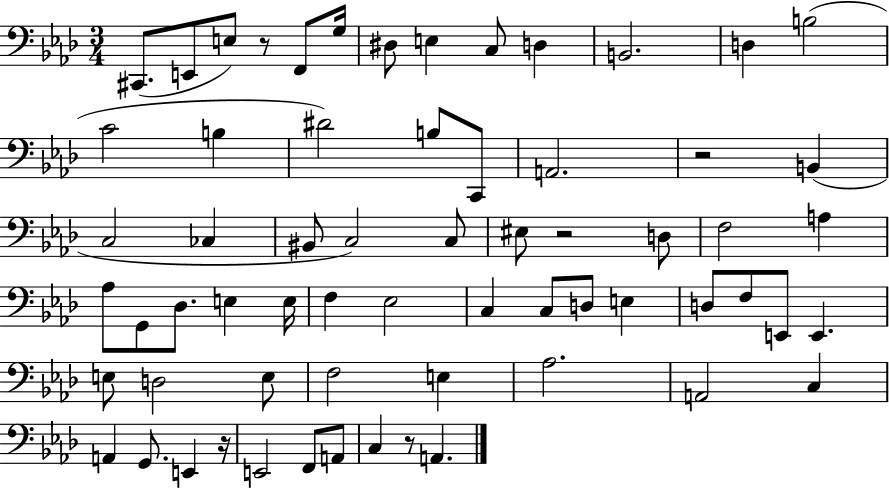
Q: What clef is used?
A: bass